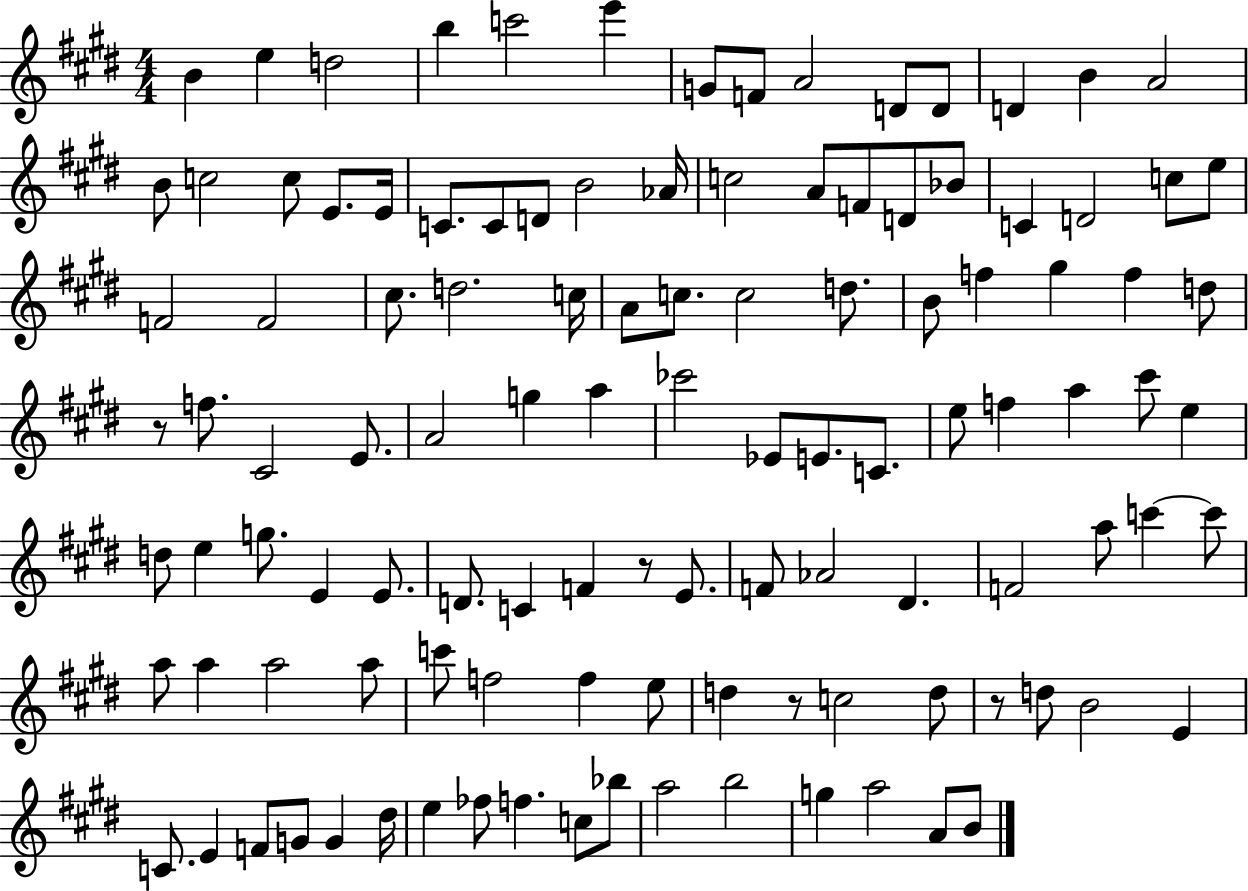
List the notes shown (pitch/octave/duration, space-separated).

B4/q E5/q D5/h B5/q C6/h E6/q G4/e F4/e A4/h D4/e D4/e D4/q B4/q A4/h B4/e C5/h C5/e E4/e. E4/s C4/e. C4/e D4/e B4/h Ab4/s C5/h A4/e F4/e D4/e Bb4/e C4/q D4/h C5/e E5/e F4/h F4/h C#5/e. D5/h. C5/s A4/e C5/e. C5/h D5/e. B4/e F5/q G#5/q F5/q D5/e R/e F5/e. C#4/h E4/e. A4/h G5/q A5/q Cb6/h Eb4/e E4/e. C4/e. E5/e F5/q A5/q C#6/e E5/q D5/e E5/q G5/e. E4/q E4/e. D4/e. C4/q F4/q R/e E4/e. F4/e Ab4/h D#4/q. F4/h A5/e C6/q C6/e A5/e A5/q A5/h A5/e C6/e F5/h F5/q E5/e D5/q R/e C5/h D5/e R/e D5/e B4/h E4/q C4/e. E4/q F4/e G4/e G4/q D#5/s E5/q Fb5/e F5/q. C5/e Bb5/e A5/h B5/h G5/q A5/h A4/e B4/e